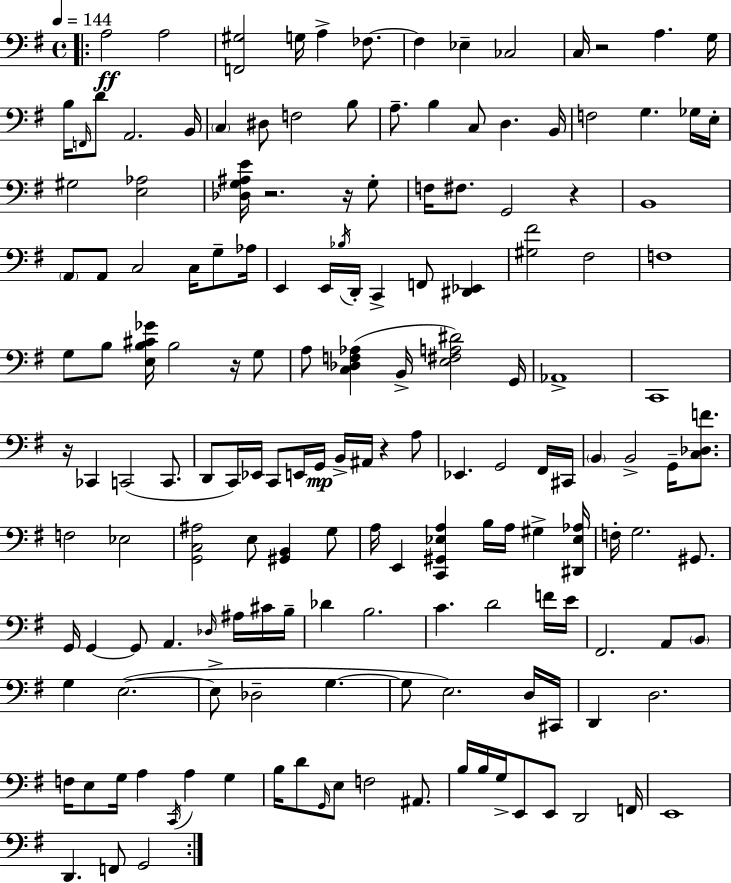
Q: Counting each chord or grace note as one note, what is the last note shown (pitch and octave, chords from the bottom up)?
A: G2